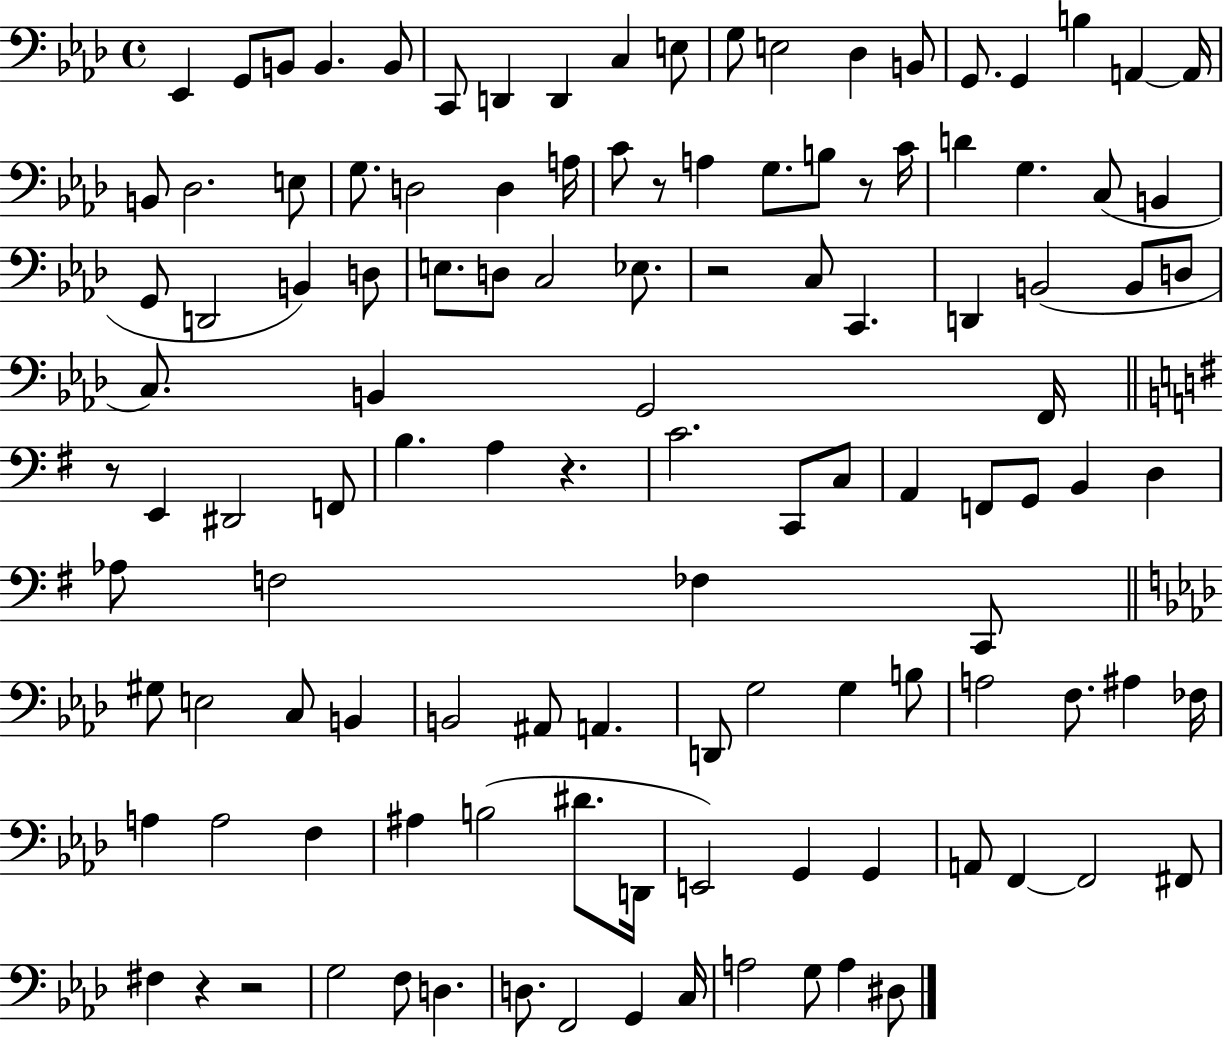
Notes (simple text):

Eb2/q G2/e B2/e B2/q. B2/e C2/e D2/q D2/q C3/q E3/e G3/e E3/h Db3/q B2/e G2/e. G2/q B3/q A2/q A2/s B2/e Db3/h. E3/e G3/e. D3/h D3/q A3/s C4/e R/e A3/q G3/e. B3/e R/e C4/s D4/q G3/q. C3/e B2/q G2/e D2/h B2/q D3/e E3/e. D3/e C3/h Eb3/e. R/h C3/e C2/q. D2/q B2/h B2/e D3/e C3/e. B2/q G2/h F2/s R/e E2/q D#2/h F2/e B3/q. A3/q R/q. C4/h. C2/e C3/e A2/q F2/e G2/e B2/q D3/q Ab3/e F3/h Fb3/q C2/e G#3/e E3/h C3/e B2/q B2/h A#2/e A2/q. D2/e G3/h G3/q B3/e A3/h F3/e. A#3/q Fb3/s A3/q A3/h F3/q A#3/q B3/h D#4/e. D2/s E2/h G2/q G2/q A2/e F2/q F2/h F#2/e F#3/q R/q R/h G3/h F3/e D3/q. D3/e. F2/h G2/q C3/s A3/h G3/e A3/q D#3/e